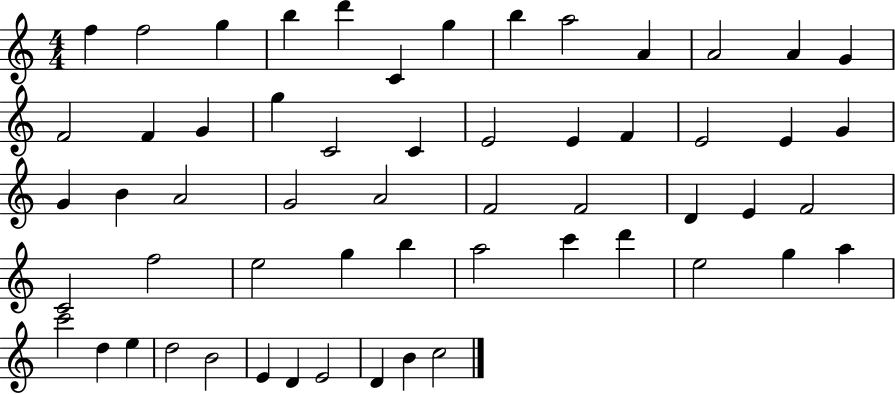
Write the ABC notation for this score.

X:1
T:
M:4/4
L:1/8
K:C
f2 f4 g2 | b2 d'2 C2 g2 | b2 a4 A2 | A4 A2 G2 |
F4 F2 G2 | g2 C4 C2 | E4 E2 F2 | E4 E2 G2 |
G2 B2 A4 | G4 A4 | F4 F4 | D2 E2 F4 |
C4 f4 | e4 g2 b2 | a4 c'2 d'2 | e4 g2 a2 |
c'4 d2 e2 | d4 B4 | E2 D2 E4 | D2 B2 c4 |]